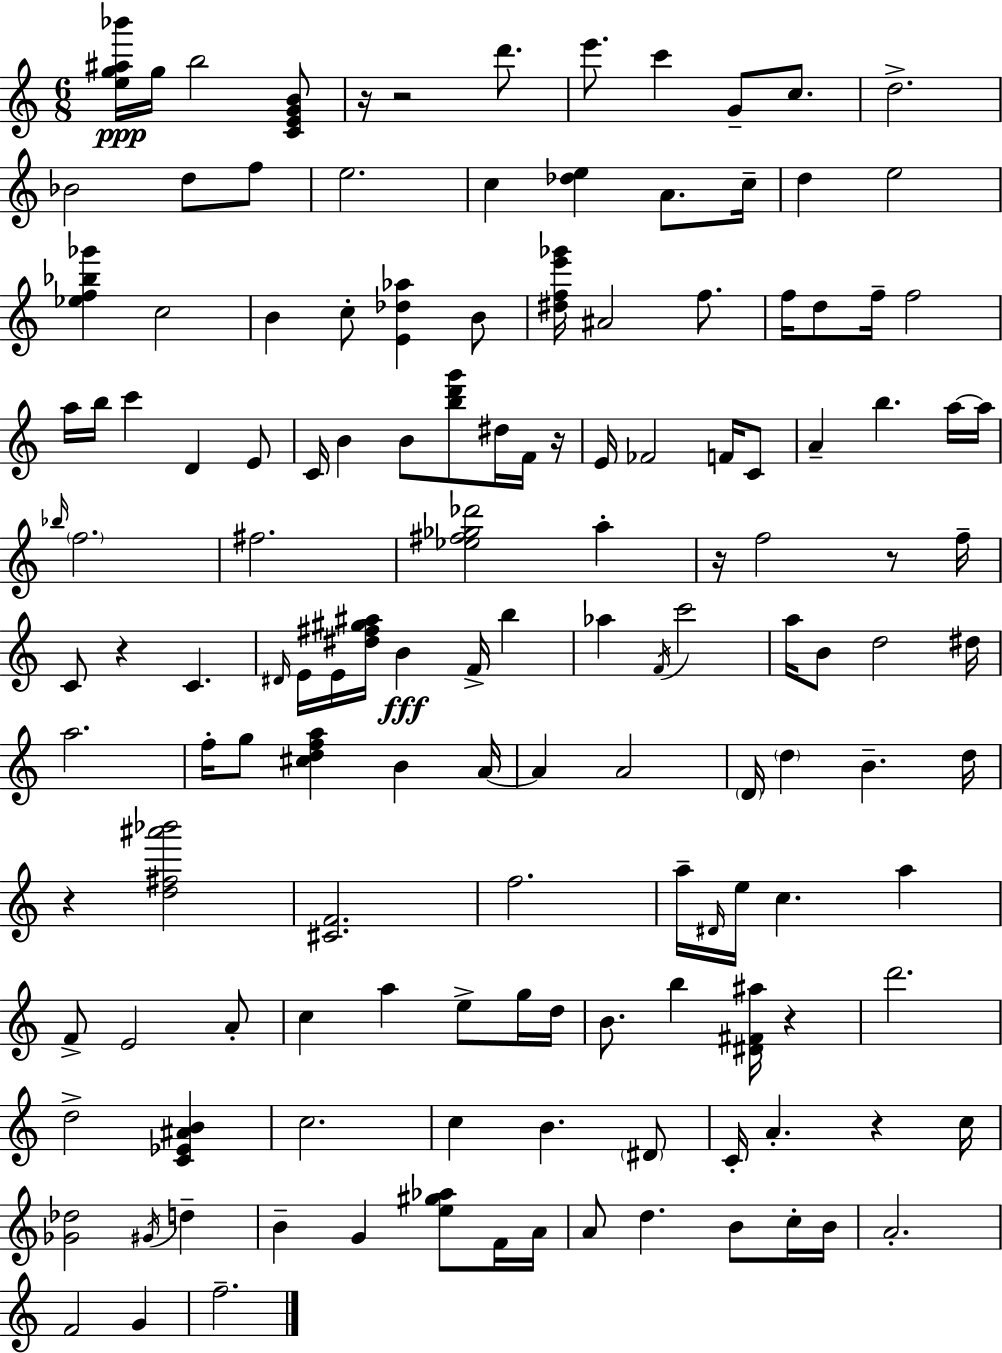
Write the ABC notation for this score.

X:1
T:
M:6/8
L:1/8
K:C
!ppp![eg^a_b']/2 g/2 =b4 [CEG=B] | z/2 z4 d'3/2 | e'3/2 c'2 !tenuto!G c3/2 | !accent!d6 |
_B4 d f | e6 | c2 [_de]2 A3/2 !tenuto!c/2 | d2 e4 |
[_ef_b_g']2 c4 | B2 .c [E_d_a]2 B | [^dfe'_g']/2 ^A4 f3/2 | f/2 d !tenuto!f/2 f4 |
a/2 b/2 c'2 D2 E | C/2 B2 B [bd'g'] ^d/2 F/2 z/2 | E/2 _F4 =F/2 C | !tenuto!A2 b3 a/2- a/2 |
{_b/2} f6 | ^f6 | [_e^f_g_d']4 .a2 | z/2 f4 z !tenuto!f/2 |
C z2 C3 | {^D/2} E/2 E/2 [^d^f^g^a]/2 !fff!B2 !accent!=F/2 b2 | _a2 {/F/2} c'4 | a/2 B d4 ^d/2 |
a6 | .f/2 g [^cdfa]2 B2 A/2- | A2 A4 | D/2 d2 !tenuto!B3 d/2 |
z2 [d^f^a'_b']4 | [^CF]6 | f6 | !tenuto!a/2 {^D/2} e/2 c3 a2 |
!accent!F E4 .A | c2 a2 !accent!e g/2 d/2 | B3/2 b2 [^D^F^a]/2 z2 | d'6 |
!accent!d4 [C_E^AB]2 | c6 | c2 B3 ^D | .C/2 .A3 z2 c/2 |
[_G_d]4 {/^G/2} !tenuto!=d2 | !tenuto!B2 G2 [e^g_a] F/2 =A/2 | A d3 B .c/2 B/2 | .A6 |
F4 G2 | !tenuto!f6 |]